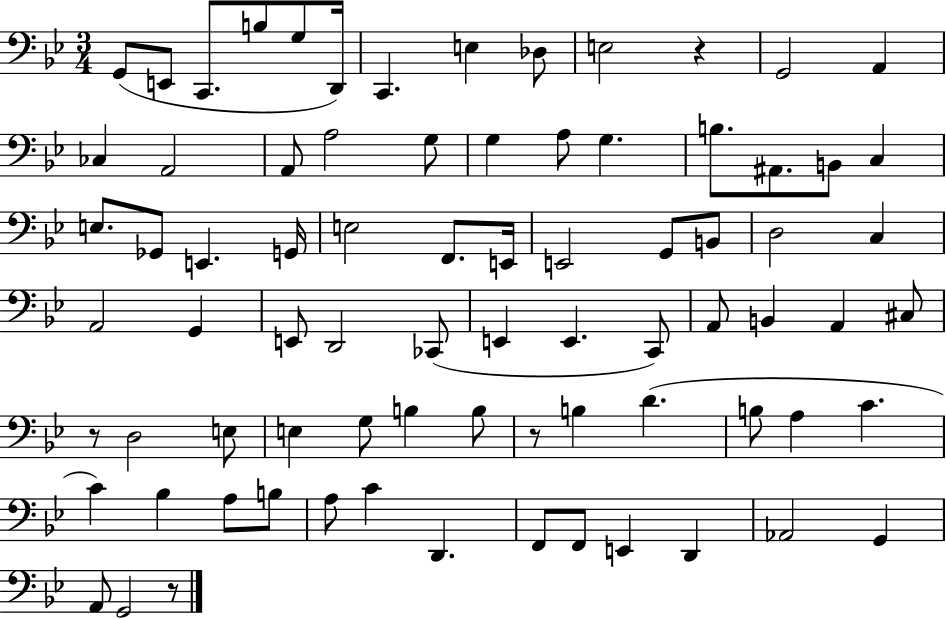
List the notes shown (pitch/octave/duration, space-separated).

G2/e E2/e C2/e. B3/e G3/e D2/s C2/q. E3/q Db3/e E3/h R/q G2/h A2/q Cb3/q A2/h A2/e A3/h G3/e G3/q A3/e G3/q. B3/e. A#2/e. B2/e C3/q E3/e. Gb2/e E2/q. G2/s E3/h F2/e. E2/s E2/h G2/e B2/e D3/h C3/q A2/h G2/q E2/e D2/h Cb2/e E2/q E2/q. C2/e A2/e B2/q A2/q C#3/e R/e D3/h E3/e E3/q G3/e B3/q B3/e R/e B3/q D4/q. B3/e A3/q C4/q. C4/q Bb3/q A3/e B3/e A3/e C4/q D2/q. F2/e F2/e E2/q D2/q Ab2/h G2/q A2/e G2/h R/e